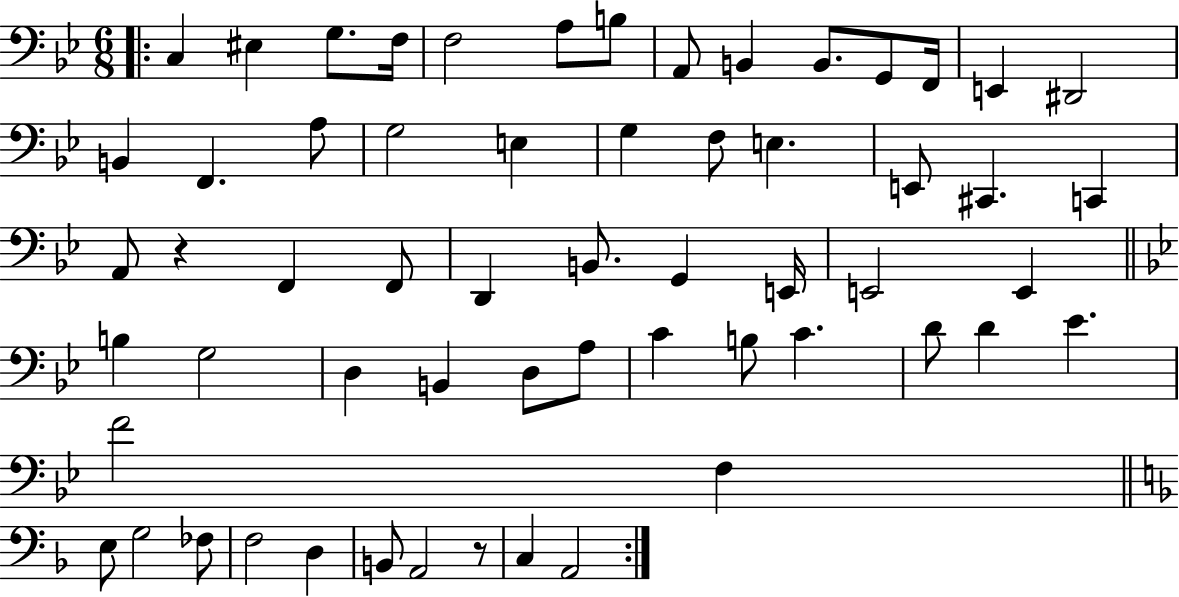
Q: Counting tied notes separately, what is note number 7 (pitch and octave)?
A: B3